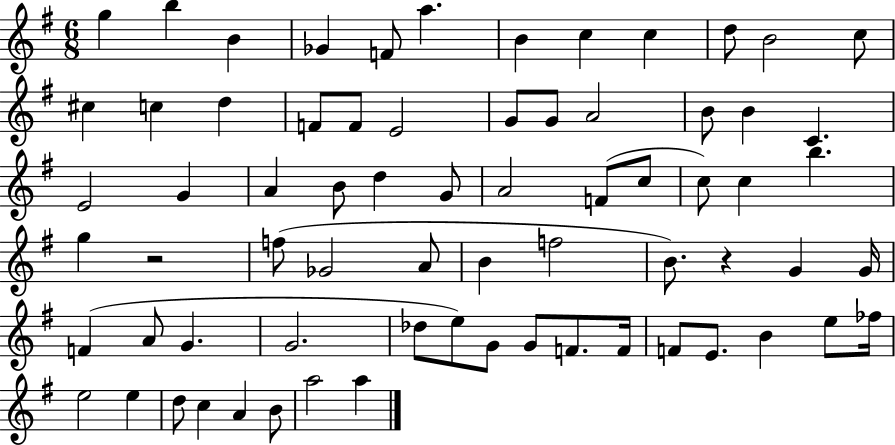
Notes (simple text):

G5/q B5/q B4/q Gb4/q F4/e A5/q. B4/q C5/q C5/q D5/e B4/h C5/e C#5/q C5/q D5/q F4/e F4/e E4/h G4/e G4/e A4/h B4/e B4/q C4/q. E4/h G4/q A4/q B4/e D5/q G4/e A4/h F4/e C5/e C5/e C5/q B5/q. G5/q R/h F5/e Gb4/h A4/e B4/q F5/h B4/e. R/q G4/q G4/s F4/q A4/e G4/q. G4/h. Db5/e E5/e G4/e G4/e F4/e. F4/s F4/e E4/e. B4/q E5/e Fb5/s E5/h E5/q D5/e C5/q A4/q B4/e A5/h A5/q